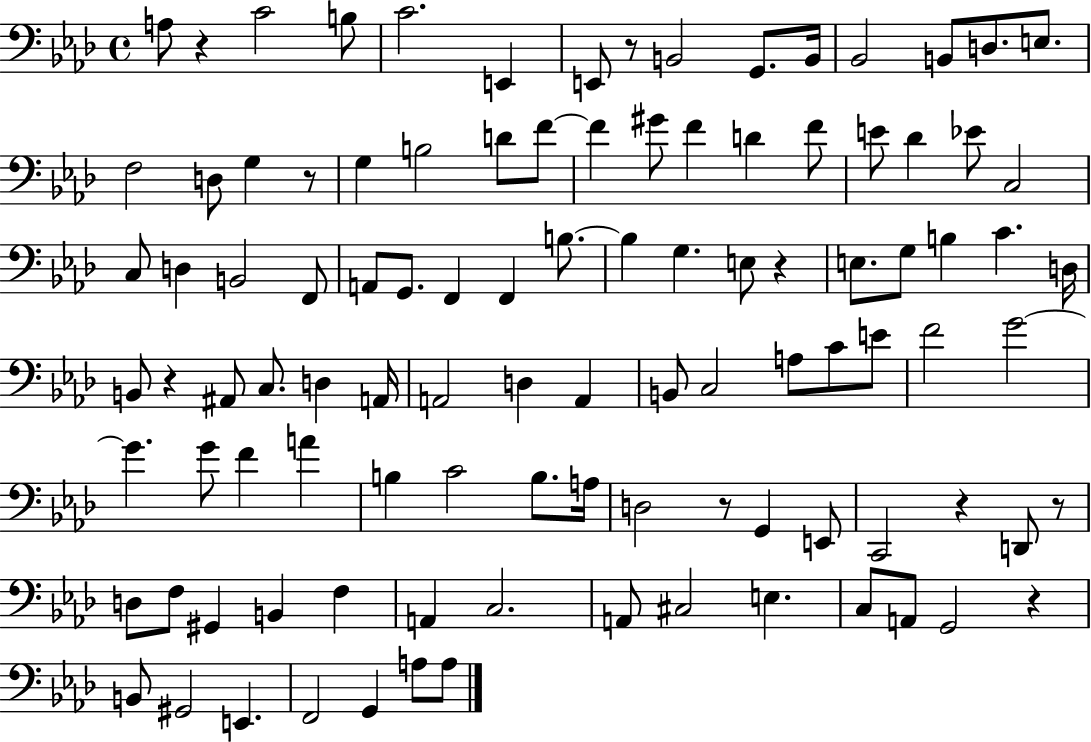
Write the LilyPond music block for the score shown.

{
  \clef bass
  \time 4/4
  \defaultTimeSignature
  \key aes \major
  a8 r4 c'2 b8 | c'2. e,4 | e,8 r8 b,2 g,8. b,16 | bes,2 b,8 d8. e8. | \break f2 d8 g4 r8 | g4 b2 d'8 f'8~ | f'4 gis'8 f'4 d'4 f'8 | e'8 des'4 ees'8 c2 | \break c8 d4 b,2 f,8 | a,8 g,8. f,4 f,4 b8.~ | b4 g4. e8 r4 | e8. g8 b4 c'4. d16 | \break b,8 r4 ais,8 c8. d4 a,16 | a,2 d4 a,4 | b,8 c2 a8 c'8 e'8 | f'2 g'2~ | \break g'4. g'8 f'4 a'4 | b4 c'2 b8. a16 | d2 r8 g,4 e,8 | c,2 r4 d,8 r8 | \break d8 f8 gis,4 b,4 f4 | a,4 c2. | a,8 cis2 e4. | c8 a,8 g,2 r4 | \break b,8 gis,2 e,4. | f,2 g,4 a8 a8 | \bar "|."
}